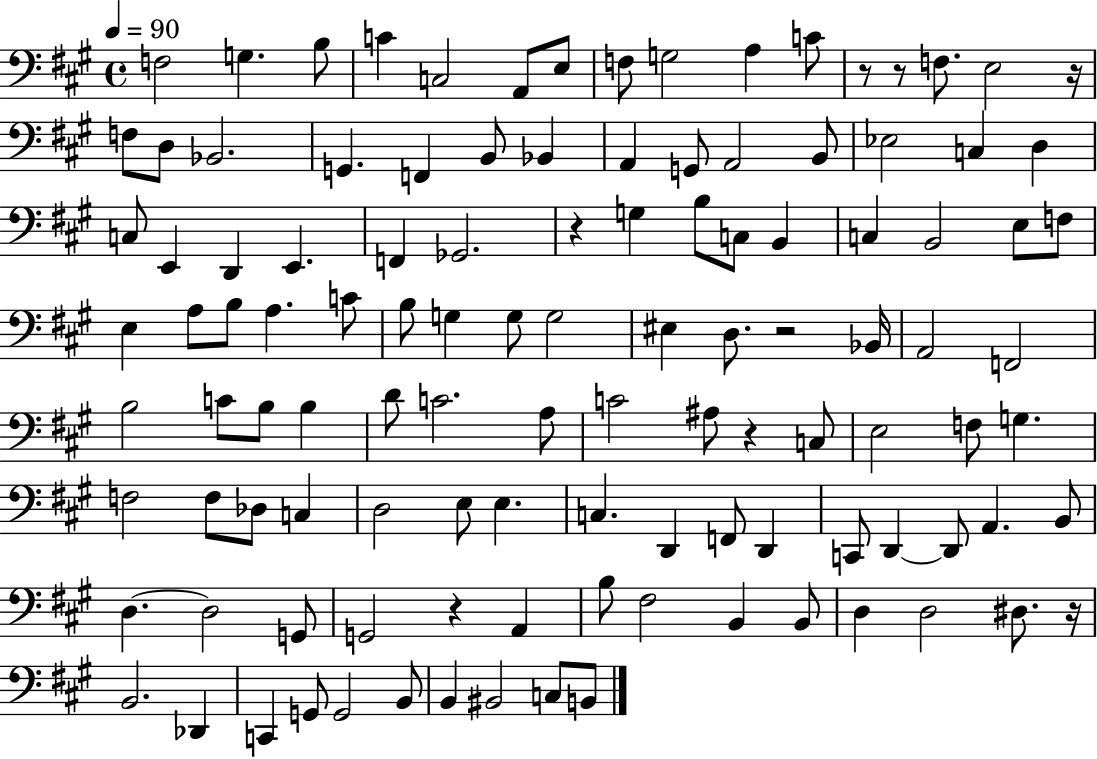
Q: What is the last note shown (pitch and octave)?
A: B2